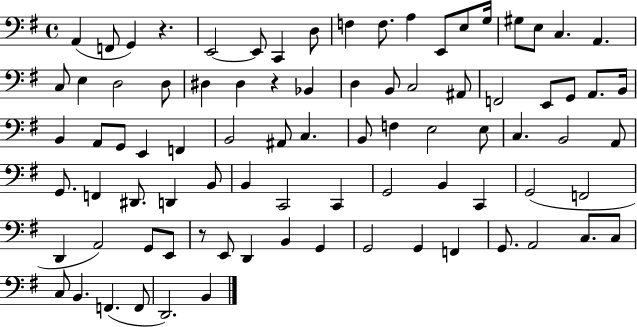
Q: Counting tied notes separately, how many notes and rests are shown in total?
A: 85